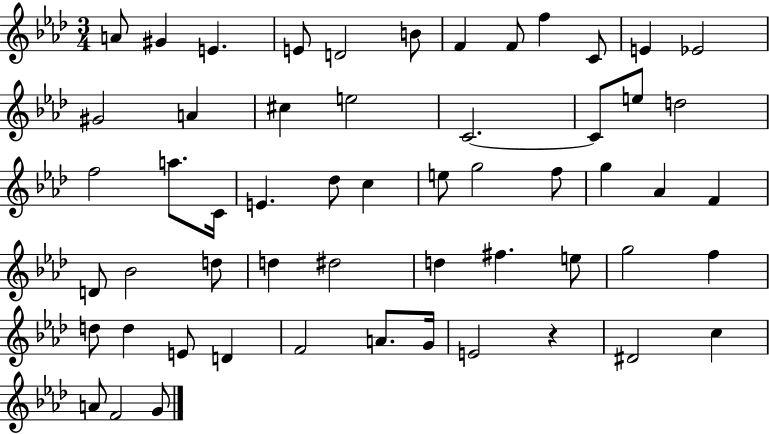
{
  \clef treble
  \numericTimeSignature
  \time 3/4
  \key aes \major
  a'8 gis'4 e'4. | e'8 d'2 b'8 | f'4 f'8 f''4 c'8 | e'4 ees'2 | \break gis'2 a'4 | cis''4 e''2 | c'2.~ | c'8 e''8 d''2 | \break f''2 a''8. c'16 | e'4. des''8 c''4 | e''8 g''2 f''8 | g''4 aes'4 f'4 | \break d'8 bes'2 d''8 | d''4 dis''2 | d''4 fis''4. e''8 | g''2 f''4 | \break d''8 d''4 e'8 d'4 | f'2 a'8. g'16 | e'2 r4 | dis'2 c''4 | \break a'8 f'2 g'8 | \bar "|."
}